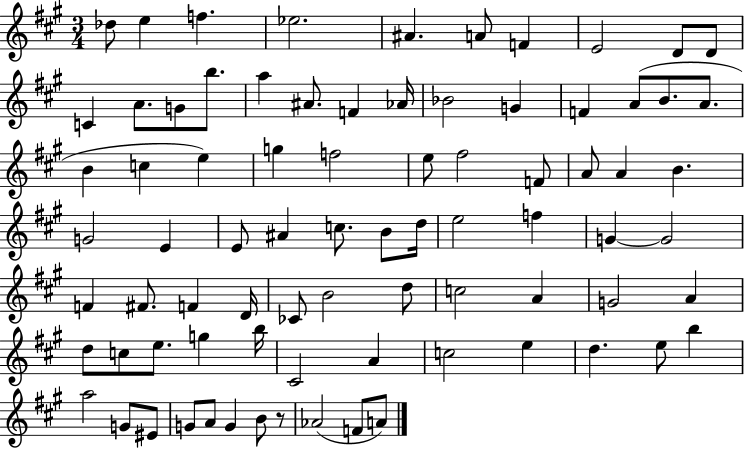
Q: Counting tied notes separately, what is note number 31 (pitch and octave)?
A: F#5